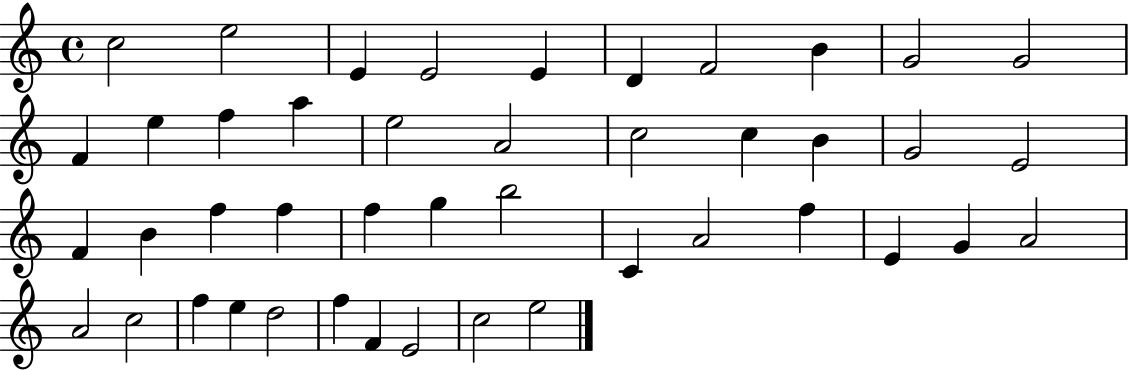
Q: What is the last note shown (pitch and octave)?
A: E5